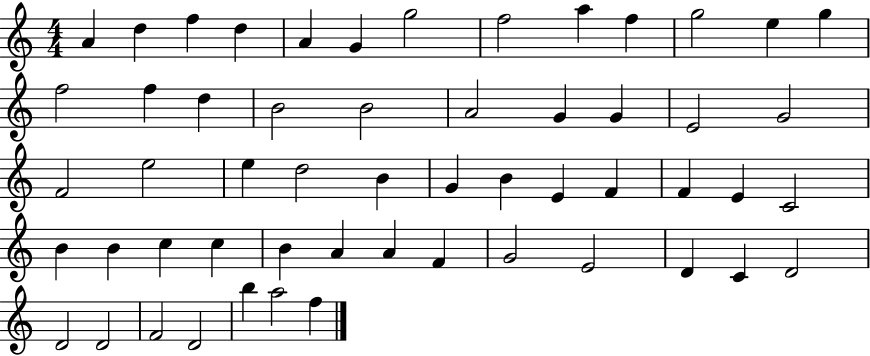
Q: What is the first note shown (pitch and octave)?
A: A4